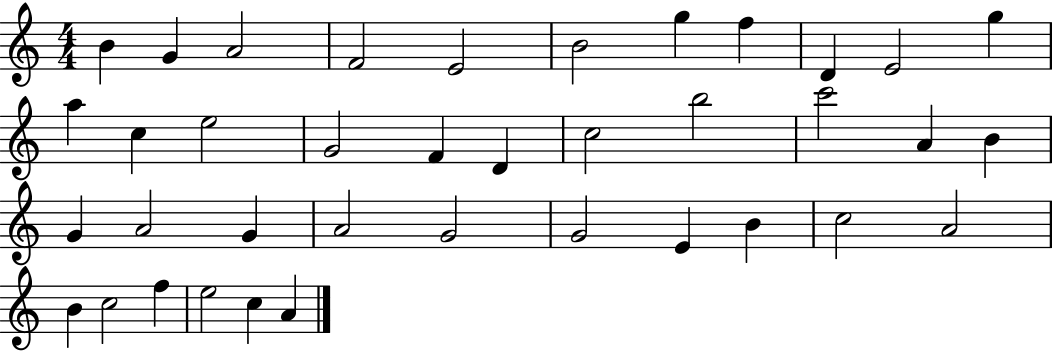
B4/q G4/q A4/h F4/h E4/h B4/h G5/q F5/q D4/q E4/h G5/q A5/q C5/q E5/h G4/h F4/q D4/q C5/h B5/h C6/h A4/q B4/q G4/q A4/h G4/q A4/h G4/h G4/h E4/q B4/q C5/h A4/h B4/q C5/h F5/q E5/h C5/q A4/q